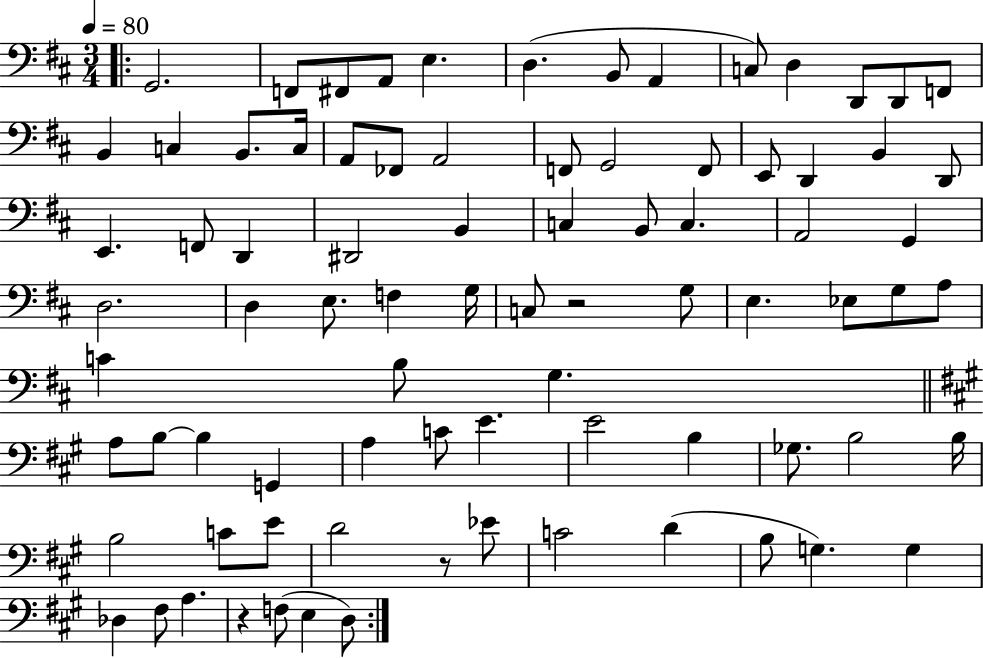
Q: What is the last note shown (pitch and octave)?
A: D3